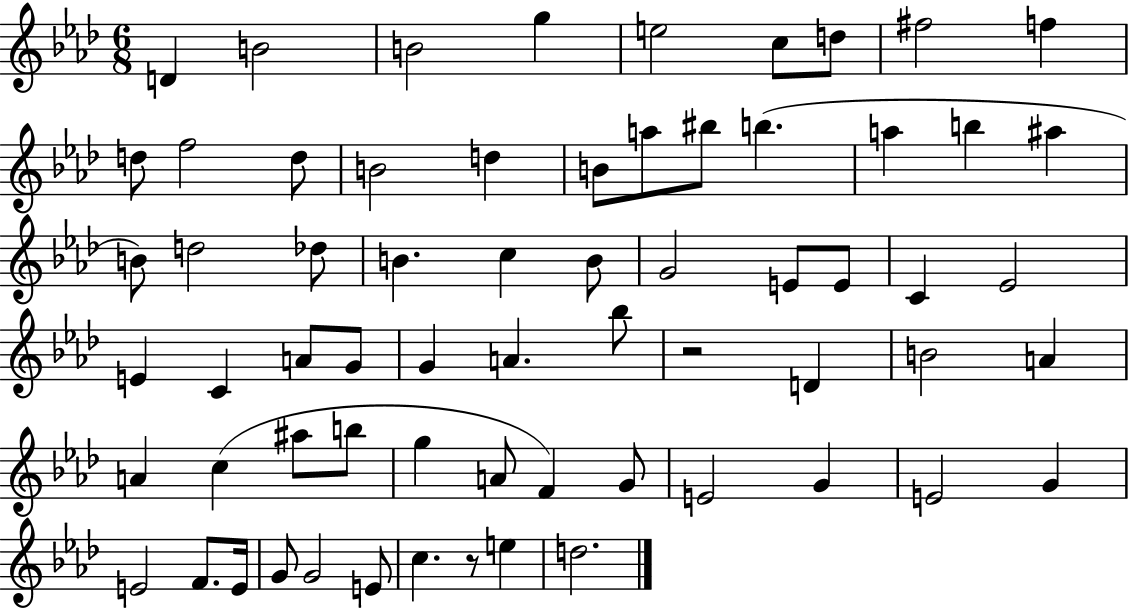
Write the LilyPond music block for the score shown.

{
  \clef treble
  \numericTimeSignature
  \time 6/8
  \key aes \major
  d'4 b'2 | b'2 g''4 | e''2 c''8 d''8 | fis''2 f''4 | \break d''8 f''2 d''8 | b'2 d''4 | b'8 a''8 bis''8 b''4.( | a''4 b''4 ais''4 | \break b'8) d''2 des''8 | b'4. c''4 b'8 | g'2 e'8 e'8 | c'4 ees'2 | \break e'4 c'4 a'8 g'8 | g'4 a'4. bes''8 | r2 d'4 | b'2 a'4 | \break a'4 c''4( ais''8 b''8 | g''4 a'8 f'4) g'8 | e'2 g'4 | e'2 g'4 | \break e'2 f'8. e'16 | g'8 g'2 e'8 | c''4. r8 e''4 | d''2. | \break \bar "|."
}